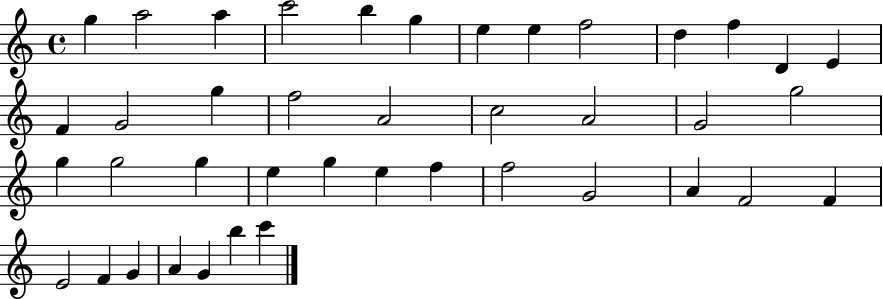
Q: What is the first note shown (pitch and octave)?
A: G5